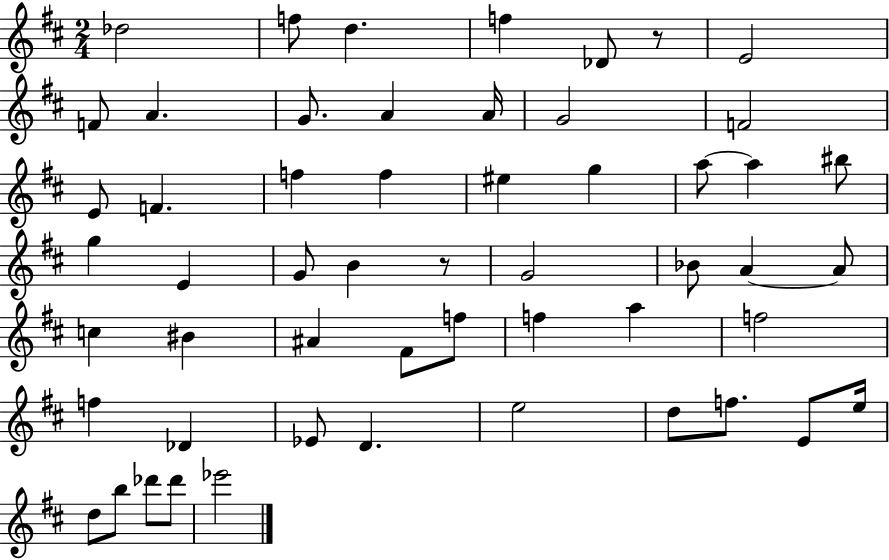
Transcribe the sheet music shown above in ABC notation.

X:1
T:
M:2/4
L:1/8
K:D
_d4 | =f d3 | =f2 _D z | E4 |
=F A3 | G3/2 A2 A/2 | G4 | =F4 |
E =F3 | =f2 =f2 | ^e2 g2 | a- a2 ^b |
g2 E2 | G B2 z | G4 | _B A2- A |
=c2 ^B2 | ^A2 F =f | =f2 a2 | =f4 |
=f2 _D2 | _E D3 | e4 | d =f3/2 E e/2 |
d b _d' _d' | _e'4 |]